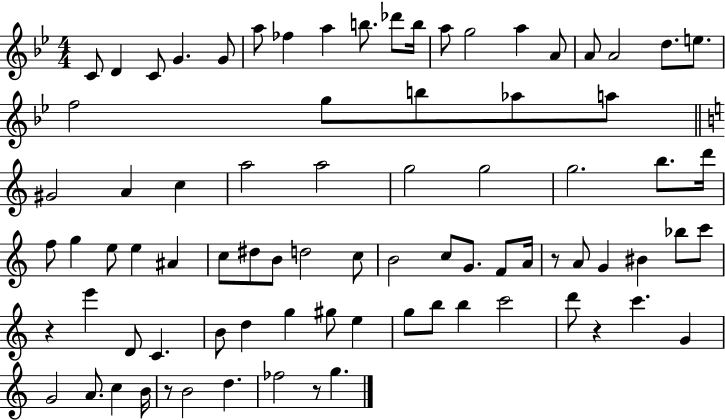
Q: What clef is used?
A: treble